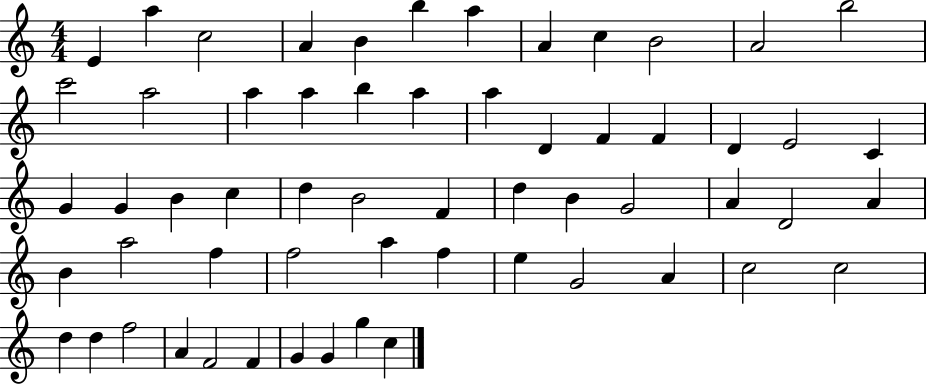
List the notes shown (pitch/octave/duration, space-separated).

E4/q A5/q C5/h A4/q B4/q B5/q A5/q A4/q C5/q B4/h A4/h B5/h C6/h A5/h A5/q A5/q B5/q A5/q A5/q D4/q F4/q F4/q D4/q E4/h C4/q G4/q G4/q B4/q C5/q D5/q B4/h F4/q D5/q B4/q G4/h A4/q D4/h A4/q B4/q A5/h F5/q F5/h A5/q F5/q E5/q G4/h A4/q C5/h C5/h D5/q D5/q F5/h A4/q F4/h F4/q G4/q G4/q G5/q C5/q